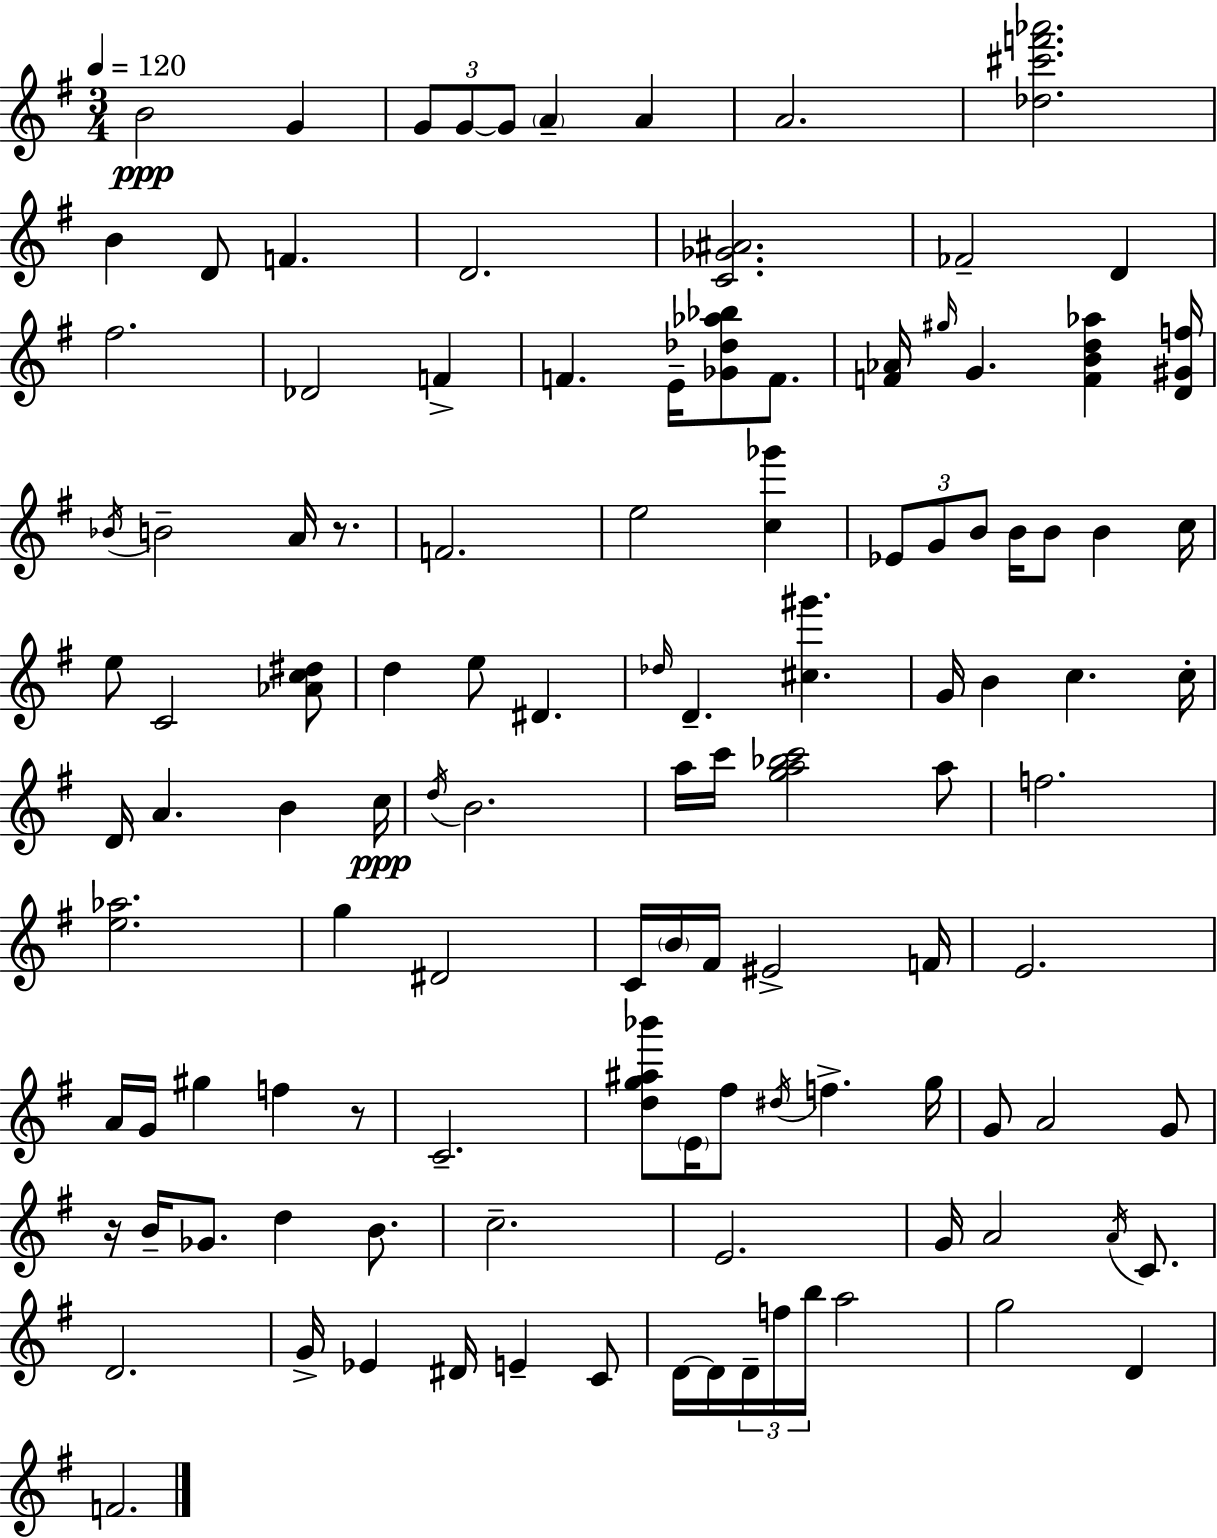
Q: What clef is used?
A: treble